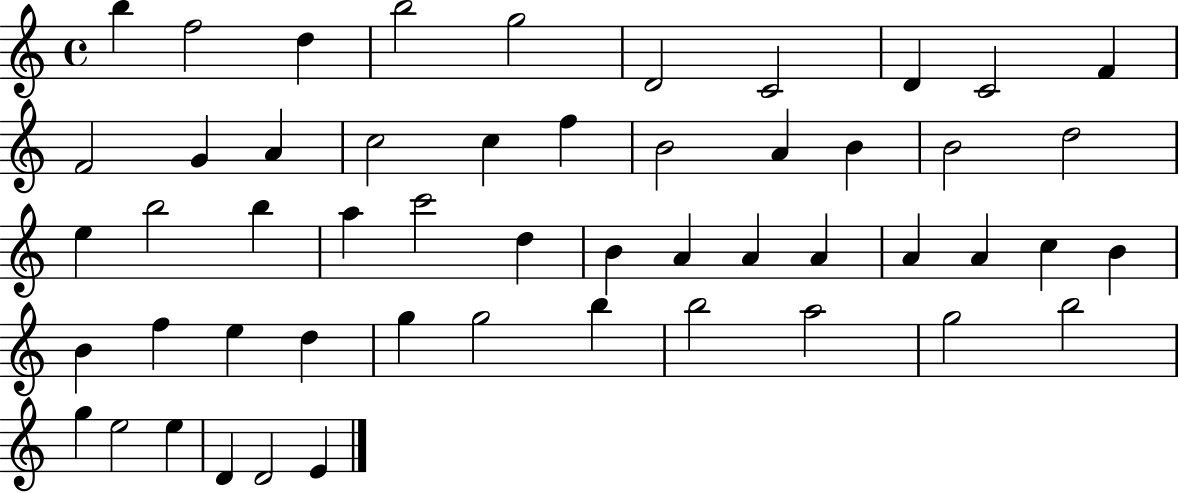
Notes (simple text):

B5/q F5/h D5/q B5/h G5/h D4/h C4/h D4/q C4/h F4/q F4/h G4/q A4/q C5/h C5/q F5/q B4/h A4/q B4/q B4/h D5/h E5/q B5/h B5/q A5/q C6/h D5/q B4/q A4/q A4/q A4/q A4/q A4/q C5/q B4/q B4/q F5/q E5/q D5/q G5/q G5/h B5/q B5/h A5/h G5/h B5/h G5/q E5/h E5/q D4/q D4/h E4/q